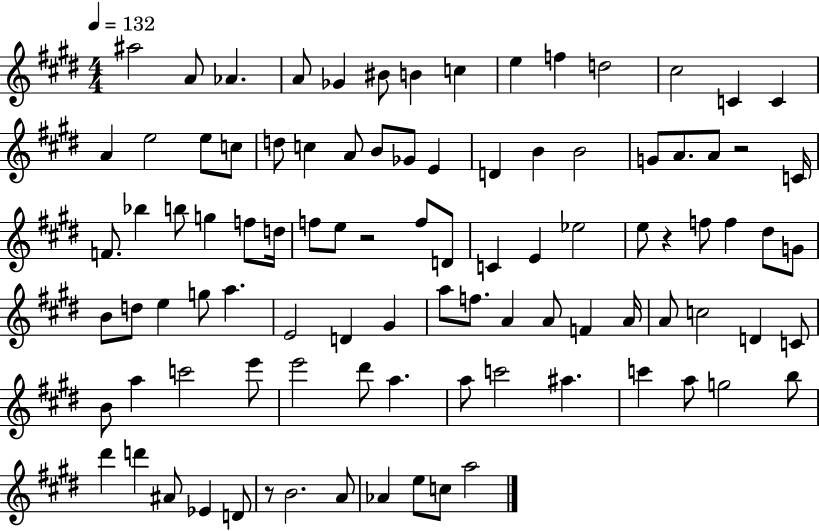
A#5/h A4/e Ab4/q. A4/e Gb4/q B#4/e B4/q C5/q E5/q F5/q D5/h C#5/h C4/q C4/q A4/q E5/h E5/e C5/e D5/e C5/q A4/e B4/e Gb4/e E4/q D4/q B4/q B4/h G4/e A4/e. A4/e R/h C4/s F4/e. Bb5/q B5/e G5/q F5/e D5/s F5/e E5/e R/h F5/e D4/e C4/q E4/q Eb5/h E5/e R/q F5/e F5/q D#5/e G4/e B4/e D5/e E5/q G5/e A5/q. E4/h D4/q G#4/q A5/e F5/e. A4/q A4/e F4/q A4/s A4/e C5/h D4/q C4/e B4/e A5/q C6/h E6/e E6/h D#6/e A5/q. A5/e C6/h A#5/q. C6/q A5/e G5/h B5/e D#6/q D6/q A#4/e Eb4/q D4/e R/e B4/h. A4/e Ab4/q E5/e C5/e A5/h